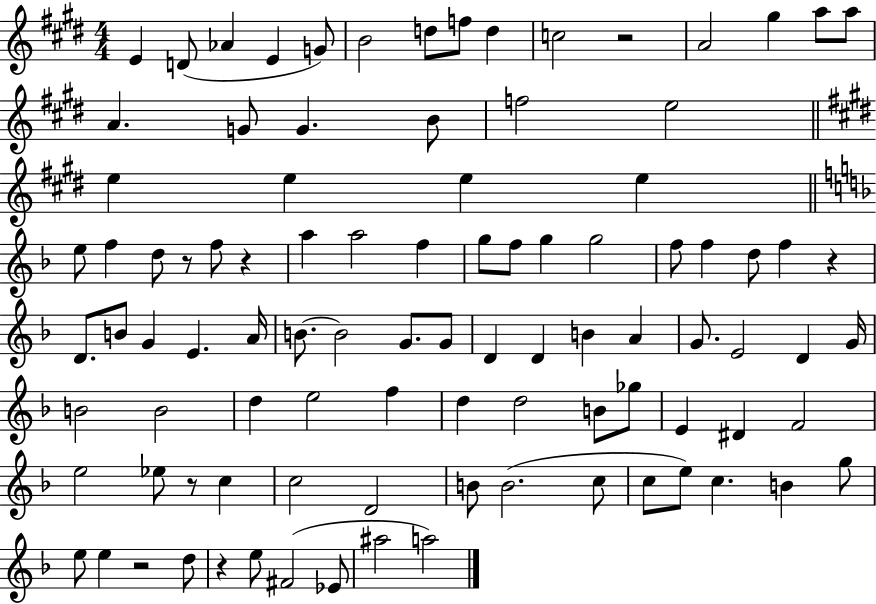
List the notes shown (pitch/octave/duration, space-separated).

E4/q D4/e Ab4/q E4/q G4/e B4/h D5/e F5/e D5/q C5/h R/h A4/h G#5/q A5/e A5/e A4/q. G4/e G4/q. B4/e F5/h E5/h E5/q E5/q E5/q E5/q E5/e F5/q D5/e R/e F5/e R/q A5/q A5/h F5/q G5/e F5/e G5/q G5/h F5/e F5/q D5/e F5/q R/q D4/e. B4/e G4/q E4/q. A4/s B4/e. B4/h G4/e. G4/e D4/q D4/q B4/q A4/q G4/e. E4/h D4/q G4/s B4/h B4/h D5/q E5/h F5/q D5/q D5/h B4/e Gb5/e E4/q D#4/q F4/h E5/h Eb5/e R/e C5/q C5/h D4/h B4/e B4/h. C5/e C5/e E5/e C5/q. B4/q G5/e E5/e E5/q R/h D5/e R/q E5/e F#4/h Eb4/e A#5/h A5/h